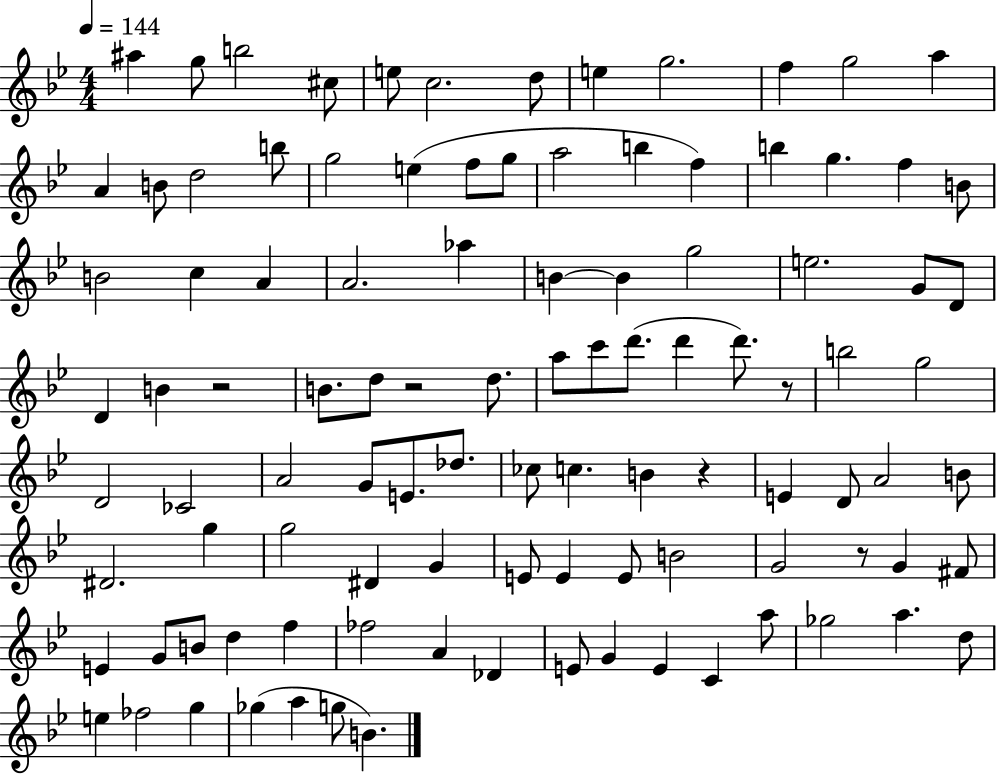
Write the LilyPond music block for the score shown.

{
  \clef treble
  \numericTimeSignature
  \time 4/4
  \key bes \major
  \tempo 4 = 144
  ais''4 g''8 b''2 cis''8 | e''8 c''2. d''8 | e''4 g''2. | f''4 g''2 a''4 | \break a'4 b'8 d''2 b''8 | g''2 e''4( f''8 g''8 | a''2 b''4 f''4) | b''4 g''4. f''4 b'8 | \break b'2 c''4 a'4 | a'2. aes''4 | b'4~ b'4 g''2 | e''2. g'8 d'8 | \break d'4 b'4 r2 | b'8. d''8 r2 d''8. | a''8 c'''8 d'''8.( d'''4 d'''8.) r8 | b''2 g''2 | \break d'2 ces'2 | a'2 g'8 e'8. des''8. | ces''8 c''4. b'4 r4 | e'4 d'8 a'2 b'8 | \break dis'2. g''4 | g''2 dis'4 g'4 | e'8 e'4 e'8 b'2 | g'2 r8 g'4 fis'8 | \break e'4 g'8 b'8 d''4 f''4 | fes''2 a'4 des'4 | e'8 g'4 e'4 c'4 a''8 | ges''2 a''4. d''8 | \break e''4 fes''2 g''4 | ges''4( a''4 g''8 b'4.) | \bar "|."
}